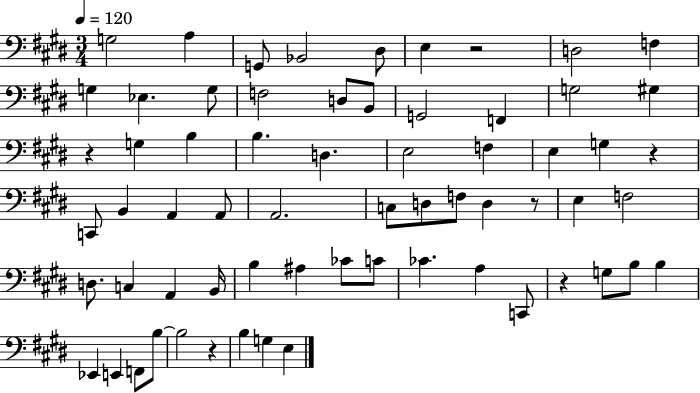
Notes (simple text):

G3/h A3/q G2/e Bb2/h D#3/e E3/q R/h D3/h F3/q G3/q Eb3/q. G3/e F3/h D3/e B2/e G2/h F2/q G3/h G#3/q R/q G3/q B3/q B3/q. D3/q. E3/h F3/q E3/q G3/q R/q C2/e B2/q A2/q A2/e A2/h. C3/e D3/e F3/e D3/q R/e E3/q F3/h D3/e. C3/q A2/q B2/s B3/q A#3/q Cb4/e C4/e Cb4/q. A3/q C2/e R/q G3/e B3/e B3/q Eb2/q E2/q F2/e B3/e B3/h R/q B3/q G3/q E3/q